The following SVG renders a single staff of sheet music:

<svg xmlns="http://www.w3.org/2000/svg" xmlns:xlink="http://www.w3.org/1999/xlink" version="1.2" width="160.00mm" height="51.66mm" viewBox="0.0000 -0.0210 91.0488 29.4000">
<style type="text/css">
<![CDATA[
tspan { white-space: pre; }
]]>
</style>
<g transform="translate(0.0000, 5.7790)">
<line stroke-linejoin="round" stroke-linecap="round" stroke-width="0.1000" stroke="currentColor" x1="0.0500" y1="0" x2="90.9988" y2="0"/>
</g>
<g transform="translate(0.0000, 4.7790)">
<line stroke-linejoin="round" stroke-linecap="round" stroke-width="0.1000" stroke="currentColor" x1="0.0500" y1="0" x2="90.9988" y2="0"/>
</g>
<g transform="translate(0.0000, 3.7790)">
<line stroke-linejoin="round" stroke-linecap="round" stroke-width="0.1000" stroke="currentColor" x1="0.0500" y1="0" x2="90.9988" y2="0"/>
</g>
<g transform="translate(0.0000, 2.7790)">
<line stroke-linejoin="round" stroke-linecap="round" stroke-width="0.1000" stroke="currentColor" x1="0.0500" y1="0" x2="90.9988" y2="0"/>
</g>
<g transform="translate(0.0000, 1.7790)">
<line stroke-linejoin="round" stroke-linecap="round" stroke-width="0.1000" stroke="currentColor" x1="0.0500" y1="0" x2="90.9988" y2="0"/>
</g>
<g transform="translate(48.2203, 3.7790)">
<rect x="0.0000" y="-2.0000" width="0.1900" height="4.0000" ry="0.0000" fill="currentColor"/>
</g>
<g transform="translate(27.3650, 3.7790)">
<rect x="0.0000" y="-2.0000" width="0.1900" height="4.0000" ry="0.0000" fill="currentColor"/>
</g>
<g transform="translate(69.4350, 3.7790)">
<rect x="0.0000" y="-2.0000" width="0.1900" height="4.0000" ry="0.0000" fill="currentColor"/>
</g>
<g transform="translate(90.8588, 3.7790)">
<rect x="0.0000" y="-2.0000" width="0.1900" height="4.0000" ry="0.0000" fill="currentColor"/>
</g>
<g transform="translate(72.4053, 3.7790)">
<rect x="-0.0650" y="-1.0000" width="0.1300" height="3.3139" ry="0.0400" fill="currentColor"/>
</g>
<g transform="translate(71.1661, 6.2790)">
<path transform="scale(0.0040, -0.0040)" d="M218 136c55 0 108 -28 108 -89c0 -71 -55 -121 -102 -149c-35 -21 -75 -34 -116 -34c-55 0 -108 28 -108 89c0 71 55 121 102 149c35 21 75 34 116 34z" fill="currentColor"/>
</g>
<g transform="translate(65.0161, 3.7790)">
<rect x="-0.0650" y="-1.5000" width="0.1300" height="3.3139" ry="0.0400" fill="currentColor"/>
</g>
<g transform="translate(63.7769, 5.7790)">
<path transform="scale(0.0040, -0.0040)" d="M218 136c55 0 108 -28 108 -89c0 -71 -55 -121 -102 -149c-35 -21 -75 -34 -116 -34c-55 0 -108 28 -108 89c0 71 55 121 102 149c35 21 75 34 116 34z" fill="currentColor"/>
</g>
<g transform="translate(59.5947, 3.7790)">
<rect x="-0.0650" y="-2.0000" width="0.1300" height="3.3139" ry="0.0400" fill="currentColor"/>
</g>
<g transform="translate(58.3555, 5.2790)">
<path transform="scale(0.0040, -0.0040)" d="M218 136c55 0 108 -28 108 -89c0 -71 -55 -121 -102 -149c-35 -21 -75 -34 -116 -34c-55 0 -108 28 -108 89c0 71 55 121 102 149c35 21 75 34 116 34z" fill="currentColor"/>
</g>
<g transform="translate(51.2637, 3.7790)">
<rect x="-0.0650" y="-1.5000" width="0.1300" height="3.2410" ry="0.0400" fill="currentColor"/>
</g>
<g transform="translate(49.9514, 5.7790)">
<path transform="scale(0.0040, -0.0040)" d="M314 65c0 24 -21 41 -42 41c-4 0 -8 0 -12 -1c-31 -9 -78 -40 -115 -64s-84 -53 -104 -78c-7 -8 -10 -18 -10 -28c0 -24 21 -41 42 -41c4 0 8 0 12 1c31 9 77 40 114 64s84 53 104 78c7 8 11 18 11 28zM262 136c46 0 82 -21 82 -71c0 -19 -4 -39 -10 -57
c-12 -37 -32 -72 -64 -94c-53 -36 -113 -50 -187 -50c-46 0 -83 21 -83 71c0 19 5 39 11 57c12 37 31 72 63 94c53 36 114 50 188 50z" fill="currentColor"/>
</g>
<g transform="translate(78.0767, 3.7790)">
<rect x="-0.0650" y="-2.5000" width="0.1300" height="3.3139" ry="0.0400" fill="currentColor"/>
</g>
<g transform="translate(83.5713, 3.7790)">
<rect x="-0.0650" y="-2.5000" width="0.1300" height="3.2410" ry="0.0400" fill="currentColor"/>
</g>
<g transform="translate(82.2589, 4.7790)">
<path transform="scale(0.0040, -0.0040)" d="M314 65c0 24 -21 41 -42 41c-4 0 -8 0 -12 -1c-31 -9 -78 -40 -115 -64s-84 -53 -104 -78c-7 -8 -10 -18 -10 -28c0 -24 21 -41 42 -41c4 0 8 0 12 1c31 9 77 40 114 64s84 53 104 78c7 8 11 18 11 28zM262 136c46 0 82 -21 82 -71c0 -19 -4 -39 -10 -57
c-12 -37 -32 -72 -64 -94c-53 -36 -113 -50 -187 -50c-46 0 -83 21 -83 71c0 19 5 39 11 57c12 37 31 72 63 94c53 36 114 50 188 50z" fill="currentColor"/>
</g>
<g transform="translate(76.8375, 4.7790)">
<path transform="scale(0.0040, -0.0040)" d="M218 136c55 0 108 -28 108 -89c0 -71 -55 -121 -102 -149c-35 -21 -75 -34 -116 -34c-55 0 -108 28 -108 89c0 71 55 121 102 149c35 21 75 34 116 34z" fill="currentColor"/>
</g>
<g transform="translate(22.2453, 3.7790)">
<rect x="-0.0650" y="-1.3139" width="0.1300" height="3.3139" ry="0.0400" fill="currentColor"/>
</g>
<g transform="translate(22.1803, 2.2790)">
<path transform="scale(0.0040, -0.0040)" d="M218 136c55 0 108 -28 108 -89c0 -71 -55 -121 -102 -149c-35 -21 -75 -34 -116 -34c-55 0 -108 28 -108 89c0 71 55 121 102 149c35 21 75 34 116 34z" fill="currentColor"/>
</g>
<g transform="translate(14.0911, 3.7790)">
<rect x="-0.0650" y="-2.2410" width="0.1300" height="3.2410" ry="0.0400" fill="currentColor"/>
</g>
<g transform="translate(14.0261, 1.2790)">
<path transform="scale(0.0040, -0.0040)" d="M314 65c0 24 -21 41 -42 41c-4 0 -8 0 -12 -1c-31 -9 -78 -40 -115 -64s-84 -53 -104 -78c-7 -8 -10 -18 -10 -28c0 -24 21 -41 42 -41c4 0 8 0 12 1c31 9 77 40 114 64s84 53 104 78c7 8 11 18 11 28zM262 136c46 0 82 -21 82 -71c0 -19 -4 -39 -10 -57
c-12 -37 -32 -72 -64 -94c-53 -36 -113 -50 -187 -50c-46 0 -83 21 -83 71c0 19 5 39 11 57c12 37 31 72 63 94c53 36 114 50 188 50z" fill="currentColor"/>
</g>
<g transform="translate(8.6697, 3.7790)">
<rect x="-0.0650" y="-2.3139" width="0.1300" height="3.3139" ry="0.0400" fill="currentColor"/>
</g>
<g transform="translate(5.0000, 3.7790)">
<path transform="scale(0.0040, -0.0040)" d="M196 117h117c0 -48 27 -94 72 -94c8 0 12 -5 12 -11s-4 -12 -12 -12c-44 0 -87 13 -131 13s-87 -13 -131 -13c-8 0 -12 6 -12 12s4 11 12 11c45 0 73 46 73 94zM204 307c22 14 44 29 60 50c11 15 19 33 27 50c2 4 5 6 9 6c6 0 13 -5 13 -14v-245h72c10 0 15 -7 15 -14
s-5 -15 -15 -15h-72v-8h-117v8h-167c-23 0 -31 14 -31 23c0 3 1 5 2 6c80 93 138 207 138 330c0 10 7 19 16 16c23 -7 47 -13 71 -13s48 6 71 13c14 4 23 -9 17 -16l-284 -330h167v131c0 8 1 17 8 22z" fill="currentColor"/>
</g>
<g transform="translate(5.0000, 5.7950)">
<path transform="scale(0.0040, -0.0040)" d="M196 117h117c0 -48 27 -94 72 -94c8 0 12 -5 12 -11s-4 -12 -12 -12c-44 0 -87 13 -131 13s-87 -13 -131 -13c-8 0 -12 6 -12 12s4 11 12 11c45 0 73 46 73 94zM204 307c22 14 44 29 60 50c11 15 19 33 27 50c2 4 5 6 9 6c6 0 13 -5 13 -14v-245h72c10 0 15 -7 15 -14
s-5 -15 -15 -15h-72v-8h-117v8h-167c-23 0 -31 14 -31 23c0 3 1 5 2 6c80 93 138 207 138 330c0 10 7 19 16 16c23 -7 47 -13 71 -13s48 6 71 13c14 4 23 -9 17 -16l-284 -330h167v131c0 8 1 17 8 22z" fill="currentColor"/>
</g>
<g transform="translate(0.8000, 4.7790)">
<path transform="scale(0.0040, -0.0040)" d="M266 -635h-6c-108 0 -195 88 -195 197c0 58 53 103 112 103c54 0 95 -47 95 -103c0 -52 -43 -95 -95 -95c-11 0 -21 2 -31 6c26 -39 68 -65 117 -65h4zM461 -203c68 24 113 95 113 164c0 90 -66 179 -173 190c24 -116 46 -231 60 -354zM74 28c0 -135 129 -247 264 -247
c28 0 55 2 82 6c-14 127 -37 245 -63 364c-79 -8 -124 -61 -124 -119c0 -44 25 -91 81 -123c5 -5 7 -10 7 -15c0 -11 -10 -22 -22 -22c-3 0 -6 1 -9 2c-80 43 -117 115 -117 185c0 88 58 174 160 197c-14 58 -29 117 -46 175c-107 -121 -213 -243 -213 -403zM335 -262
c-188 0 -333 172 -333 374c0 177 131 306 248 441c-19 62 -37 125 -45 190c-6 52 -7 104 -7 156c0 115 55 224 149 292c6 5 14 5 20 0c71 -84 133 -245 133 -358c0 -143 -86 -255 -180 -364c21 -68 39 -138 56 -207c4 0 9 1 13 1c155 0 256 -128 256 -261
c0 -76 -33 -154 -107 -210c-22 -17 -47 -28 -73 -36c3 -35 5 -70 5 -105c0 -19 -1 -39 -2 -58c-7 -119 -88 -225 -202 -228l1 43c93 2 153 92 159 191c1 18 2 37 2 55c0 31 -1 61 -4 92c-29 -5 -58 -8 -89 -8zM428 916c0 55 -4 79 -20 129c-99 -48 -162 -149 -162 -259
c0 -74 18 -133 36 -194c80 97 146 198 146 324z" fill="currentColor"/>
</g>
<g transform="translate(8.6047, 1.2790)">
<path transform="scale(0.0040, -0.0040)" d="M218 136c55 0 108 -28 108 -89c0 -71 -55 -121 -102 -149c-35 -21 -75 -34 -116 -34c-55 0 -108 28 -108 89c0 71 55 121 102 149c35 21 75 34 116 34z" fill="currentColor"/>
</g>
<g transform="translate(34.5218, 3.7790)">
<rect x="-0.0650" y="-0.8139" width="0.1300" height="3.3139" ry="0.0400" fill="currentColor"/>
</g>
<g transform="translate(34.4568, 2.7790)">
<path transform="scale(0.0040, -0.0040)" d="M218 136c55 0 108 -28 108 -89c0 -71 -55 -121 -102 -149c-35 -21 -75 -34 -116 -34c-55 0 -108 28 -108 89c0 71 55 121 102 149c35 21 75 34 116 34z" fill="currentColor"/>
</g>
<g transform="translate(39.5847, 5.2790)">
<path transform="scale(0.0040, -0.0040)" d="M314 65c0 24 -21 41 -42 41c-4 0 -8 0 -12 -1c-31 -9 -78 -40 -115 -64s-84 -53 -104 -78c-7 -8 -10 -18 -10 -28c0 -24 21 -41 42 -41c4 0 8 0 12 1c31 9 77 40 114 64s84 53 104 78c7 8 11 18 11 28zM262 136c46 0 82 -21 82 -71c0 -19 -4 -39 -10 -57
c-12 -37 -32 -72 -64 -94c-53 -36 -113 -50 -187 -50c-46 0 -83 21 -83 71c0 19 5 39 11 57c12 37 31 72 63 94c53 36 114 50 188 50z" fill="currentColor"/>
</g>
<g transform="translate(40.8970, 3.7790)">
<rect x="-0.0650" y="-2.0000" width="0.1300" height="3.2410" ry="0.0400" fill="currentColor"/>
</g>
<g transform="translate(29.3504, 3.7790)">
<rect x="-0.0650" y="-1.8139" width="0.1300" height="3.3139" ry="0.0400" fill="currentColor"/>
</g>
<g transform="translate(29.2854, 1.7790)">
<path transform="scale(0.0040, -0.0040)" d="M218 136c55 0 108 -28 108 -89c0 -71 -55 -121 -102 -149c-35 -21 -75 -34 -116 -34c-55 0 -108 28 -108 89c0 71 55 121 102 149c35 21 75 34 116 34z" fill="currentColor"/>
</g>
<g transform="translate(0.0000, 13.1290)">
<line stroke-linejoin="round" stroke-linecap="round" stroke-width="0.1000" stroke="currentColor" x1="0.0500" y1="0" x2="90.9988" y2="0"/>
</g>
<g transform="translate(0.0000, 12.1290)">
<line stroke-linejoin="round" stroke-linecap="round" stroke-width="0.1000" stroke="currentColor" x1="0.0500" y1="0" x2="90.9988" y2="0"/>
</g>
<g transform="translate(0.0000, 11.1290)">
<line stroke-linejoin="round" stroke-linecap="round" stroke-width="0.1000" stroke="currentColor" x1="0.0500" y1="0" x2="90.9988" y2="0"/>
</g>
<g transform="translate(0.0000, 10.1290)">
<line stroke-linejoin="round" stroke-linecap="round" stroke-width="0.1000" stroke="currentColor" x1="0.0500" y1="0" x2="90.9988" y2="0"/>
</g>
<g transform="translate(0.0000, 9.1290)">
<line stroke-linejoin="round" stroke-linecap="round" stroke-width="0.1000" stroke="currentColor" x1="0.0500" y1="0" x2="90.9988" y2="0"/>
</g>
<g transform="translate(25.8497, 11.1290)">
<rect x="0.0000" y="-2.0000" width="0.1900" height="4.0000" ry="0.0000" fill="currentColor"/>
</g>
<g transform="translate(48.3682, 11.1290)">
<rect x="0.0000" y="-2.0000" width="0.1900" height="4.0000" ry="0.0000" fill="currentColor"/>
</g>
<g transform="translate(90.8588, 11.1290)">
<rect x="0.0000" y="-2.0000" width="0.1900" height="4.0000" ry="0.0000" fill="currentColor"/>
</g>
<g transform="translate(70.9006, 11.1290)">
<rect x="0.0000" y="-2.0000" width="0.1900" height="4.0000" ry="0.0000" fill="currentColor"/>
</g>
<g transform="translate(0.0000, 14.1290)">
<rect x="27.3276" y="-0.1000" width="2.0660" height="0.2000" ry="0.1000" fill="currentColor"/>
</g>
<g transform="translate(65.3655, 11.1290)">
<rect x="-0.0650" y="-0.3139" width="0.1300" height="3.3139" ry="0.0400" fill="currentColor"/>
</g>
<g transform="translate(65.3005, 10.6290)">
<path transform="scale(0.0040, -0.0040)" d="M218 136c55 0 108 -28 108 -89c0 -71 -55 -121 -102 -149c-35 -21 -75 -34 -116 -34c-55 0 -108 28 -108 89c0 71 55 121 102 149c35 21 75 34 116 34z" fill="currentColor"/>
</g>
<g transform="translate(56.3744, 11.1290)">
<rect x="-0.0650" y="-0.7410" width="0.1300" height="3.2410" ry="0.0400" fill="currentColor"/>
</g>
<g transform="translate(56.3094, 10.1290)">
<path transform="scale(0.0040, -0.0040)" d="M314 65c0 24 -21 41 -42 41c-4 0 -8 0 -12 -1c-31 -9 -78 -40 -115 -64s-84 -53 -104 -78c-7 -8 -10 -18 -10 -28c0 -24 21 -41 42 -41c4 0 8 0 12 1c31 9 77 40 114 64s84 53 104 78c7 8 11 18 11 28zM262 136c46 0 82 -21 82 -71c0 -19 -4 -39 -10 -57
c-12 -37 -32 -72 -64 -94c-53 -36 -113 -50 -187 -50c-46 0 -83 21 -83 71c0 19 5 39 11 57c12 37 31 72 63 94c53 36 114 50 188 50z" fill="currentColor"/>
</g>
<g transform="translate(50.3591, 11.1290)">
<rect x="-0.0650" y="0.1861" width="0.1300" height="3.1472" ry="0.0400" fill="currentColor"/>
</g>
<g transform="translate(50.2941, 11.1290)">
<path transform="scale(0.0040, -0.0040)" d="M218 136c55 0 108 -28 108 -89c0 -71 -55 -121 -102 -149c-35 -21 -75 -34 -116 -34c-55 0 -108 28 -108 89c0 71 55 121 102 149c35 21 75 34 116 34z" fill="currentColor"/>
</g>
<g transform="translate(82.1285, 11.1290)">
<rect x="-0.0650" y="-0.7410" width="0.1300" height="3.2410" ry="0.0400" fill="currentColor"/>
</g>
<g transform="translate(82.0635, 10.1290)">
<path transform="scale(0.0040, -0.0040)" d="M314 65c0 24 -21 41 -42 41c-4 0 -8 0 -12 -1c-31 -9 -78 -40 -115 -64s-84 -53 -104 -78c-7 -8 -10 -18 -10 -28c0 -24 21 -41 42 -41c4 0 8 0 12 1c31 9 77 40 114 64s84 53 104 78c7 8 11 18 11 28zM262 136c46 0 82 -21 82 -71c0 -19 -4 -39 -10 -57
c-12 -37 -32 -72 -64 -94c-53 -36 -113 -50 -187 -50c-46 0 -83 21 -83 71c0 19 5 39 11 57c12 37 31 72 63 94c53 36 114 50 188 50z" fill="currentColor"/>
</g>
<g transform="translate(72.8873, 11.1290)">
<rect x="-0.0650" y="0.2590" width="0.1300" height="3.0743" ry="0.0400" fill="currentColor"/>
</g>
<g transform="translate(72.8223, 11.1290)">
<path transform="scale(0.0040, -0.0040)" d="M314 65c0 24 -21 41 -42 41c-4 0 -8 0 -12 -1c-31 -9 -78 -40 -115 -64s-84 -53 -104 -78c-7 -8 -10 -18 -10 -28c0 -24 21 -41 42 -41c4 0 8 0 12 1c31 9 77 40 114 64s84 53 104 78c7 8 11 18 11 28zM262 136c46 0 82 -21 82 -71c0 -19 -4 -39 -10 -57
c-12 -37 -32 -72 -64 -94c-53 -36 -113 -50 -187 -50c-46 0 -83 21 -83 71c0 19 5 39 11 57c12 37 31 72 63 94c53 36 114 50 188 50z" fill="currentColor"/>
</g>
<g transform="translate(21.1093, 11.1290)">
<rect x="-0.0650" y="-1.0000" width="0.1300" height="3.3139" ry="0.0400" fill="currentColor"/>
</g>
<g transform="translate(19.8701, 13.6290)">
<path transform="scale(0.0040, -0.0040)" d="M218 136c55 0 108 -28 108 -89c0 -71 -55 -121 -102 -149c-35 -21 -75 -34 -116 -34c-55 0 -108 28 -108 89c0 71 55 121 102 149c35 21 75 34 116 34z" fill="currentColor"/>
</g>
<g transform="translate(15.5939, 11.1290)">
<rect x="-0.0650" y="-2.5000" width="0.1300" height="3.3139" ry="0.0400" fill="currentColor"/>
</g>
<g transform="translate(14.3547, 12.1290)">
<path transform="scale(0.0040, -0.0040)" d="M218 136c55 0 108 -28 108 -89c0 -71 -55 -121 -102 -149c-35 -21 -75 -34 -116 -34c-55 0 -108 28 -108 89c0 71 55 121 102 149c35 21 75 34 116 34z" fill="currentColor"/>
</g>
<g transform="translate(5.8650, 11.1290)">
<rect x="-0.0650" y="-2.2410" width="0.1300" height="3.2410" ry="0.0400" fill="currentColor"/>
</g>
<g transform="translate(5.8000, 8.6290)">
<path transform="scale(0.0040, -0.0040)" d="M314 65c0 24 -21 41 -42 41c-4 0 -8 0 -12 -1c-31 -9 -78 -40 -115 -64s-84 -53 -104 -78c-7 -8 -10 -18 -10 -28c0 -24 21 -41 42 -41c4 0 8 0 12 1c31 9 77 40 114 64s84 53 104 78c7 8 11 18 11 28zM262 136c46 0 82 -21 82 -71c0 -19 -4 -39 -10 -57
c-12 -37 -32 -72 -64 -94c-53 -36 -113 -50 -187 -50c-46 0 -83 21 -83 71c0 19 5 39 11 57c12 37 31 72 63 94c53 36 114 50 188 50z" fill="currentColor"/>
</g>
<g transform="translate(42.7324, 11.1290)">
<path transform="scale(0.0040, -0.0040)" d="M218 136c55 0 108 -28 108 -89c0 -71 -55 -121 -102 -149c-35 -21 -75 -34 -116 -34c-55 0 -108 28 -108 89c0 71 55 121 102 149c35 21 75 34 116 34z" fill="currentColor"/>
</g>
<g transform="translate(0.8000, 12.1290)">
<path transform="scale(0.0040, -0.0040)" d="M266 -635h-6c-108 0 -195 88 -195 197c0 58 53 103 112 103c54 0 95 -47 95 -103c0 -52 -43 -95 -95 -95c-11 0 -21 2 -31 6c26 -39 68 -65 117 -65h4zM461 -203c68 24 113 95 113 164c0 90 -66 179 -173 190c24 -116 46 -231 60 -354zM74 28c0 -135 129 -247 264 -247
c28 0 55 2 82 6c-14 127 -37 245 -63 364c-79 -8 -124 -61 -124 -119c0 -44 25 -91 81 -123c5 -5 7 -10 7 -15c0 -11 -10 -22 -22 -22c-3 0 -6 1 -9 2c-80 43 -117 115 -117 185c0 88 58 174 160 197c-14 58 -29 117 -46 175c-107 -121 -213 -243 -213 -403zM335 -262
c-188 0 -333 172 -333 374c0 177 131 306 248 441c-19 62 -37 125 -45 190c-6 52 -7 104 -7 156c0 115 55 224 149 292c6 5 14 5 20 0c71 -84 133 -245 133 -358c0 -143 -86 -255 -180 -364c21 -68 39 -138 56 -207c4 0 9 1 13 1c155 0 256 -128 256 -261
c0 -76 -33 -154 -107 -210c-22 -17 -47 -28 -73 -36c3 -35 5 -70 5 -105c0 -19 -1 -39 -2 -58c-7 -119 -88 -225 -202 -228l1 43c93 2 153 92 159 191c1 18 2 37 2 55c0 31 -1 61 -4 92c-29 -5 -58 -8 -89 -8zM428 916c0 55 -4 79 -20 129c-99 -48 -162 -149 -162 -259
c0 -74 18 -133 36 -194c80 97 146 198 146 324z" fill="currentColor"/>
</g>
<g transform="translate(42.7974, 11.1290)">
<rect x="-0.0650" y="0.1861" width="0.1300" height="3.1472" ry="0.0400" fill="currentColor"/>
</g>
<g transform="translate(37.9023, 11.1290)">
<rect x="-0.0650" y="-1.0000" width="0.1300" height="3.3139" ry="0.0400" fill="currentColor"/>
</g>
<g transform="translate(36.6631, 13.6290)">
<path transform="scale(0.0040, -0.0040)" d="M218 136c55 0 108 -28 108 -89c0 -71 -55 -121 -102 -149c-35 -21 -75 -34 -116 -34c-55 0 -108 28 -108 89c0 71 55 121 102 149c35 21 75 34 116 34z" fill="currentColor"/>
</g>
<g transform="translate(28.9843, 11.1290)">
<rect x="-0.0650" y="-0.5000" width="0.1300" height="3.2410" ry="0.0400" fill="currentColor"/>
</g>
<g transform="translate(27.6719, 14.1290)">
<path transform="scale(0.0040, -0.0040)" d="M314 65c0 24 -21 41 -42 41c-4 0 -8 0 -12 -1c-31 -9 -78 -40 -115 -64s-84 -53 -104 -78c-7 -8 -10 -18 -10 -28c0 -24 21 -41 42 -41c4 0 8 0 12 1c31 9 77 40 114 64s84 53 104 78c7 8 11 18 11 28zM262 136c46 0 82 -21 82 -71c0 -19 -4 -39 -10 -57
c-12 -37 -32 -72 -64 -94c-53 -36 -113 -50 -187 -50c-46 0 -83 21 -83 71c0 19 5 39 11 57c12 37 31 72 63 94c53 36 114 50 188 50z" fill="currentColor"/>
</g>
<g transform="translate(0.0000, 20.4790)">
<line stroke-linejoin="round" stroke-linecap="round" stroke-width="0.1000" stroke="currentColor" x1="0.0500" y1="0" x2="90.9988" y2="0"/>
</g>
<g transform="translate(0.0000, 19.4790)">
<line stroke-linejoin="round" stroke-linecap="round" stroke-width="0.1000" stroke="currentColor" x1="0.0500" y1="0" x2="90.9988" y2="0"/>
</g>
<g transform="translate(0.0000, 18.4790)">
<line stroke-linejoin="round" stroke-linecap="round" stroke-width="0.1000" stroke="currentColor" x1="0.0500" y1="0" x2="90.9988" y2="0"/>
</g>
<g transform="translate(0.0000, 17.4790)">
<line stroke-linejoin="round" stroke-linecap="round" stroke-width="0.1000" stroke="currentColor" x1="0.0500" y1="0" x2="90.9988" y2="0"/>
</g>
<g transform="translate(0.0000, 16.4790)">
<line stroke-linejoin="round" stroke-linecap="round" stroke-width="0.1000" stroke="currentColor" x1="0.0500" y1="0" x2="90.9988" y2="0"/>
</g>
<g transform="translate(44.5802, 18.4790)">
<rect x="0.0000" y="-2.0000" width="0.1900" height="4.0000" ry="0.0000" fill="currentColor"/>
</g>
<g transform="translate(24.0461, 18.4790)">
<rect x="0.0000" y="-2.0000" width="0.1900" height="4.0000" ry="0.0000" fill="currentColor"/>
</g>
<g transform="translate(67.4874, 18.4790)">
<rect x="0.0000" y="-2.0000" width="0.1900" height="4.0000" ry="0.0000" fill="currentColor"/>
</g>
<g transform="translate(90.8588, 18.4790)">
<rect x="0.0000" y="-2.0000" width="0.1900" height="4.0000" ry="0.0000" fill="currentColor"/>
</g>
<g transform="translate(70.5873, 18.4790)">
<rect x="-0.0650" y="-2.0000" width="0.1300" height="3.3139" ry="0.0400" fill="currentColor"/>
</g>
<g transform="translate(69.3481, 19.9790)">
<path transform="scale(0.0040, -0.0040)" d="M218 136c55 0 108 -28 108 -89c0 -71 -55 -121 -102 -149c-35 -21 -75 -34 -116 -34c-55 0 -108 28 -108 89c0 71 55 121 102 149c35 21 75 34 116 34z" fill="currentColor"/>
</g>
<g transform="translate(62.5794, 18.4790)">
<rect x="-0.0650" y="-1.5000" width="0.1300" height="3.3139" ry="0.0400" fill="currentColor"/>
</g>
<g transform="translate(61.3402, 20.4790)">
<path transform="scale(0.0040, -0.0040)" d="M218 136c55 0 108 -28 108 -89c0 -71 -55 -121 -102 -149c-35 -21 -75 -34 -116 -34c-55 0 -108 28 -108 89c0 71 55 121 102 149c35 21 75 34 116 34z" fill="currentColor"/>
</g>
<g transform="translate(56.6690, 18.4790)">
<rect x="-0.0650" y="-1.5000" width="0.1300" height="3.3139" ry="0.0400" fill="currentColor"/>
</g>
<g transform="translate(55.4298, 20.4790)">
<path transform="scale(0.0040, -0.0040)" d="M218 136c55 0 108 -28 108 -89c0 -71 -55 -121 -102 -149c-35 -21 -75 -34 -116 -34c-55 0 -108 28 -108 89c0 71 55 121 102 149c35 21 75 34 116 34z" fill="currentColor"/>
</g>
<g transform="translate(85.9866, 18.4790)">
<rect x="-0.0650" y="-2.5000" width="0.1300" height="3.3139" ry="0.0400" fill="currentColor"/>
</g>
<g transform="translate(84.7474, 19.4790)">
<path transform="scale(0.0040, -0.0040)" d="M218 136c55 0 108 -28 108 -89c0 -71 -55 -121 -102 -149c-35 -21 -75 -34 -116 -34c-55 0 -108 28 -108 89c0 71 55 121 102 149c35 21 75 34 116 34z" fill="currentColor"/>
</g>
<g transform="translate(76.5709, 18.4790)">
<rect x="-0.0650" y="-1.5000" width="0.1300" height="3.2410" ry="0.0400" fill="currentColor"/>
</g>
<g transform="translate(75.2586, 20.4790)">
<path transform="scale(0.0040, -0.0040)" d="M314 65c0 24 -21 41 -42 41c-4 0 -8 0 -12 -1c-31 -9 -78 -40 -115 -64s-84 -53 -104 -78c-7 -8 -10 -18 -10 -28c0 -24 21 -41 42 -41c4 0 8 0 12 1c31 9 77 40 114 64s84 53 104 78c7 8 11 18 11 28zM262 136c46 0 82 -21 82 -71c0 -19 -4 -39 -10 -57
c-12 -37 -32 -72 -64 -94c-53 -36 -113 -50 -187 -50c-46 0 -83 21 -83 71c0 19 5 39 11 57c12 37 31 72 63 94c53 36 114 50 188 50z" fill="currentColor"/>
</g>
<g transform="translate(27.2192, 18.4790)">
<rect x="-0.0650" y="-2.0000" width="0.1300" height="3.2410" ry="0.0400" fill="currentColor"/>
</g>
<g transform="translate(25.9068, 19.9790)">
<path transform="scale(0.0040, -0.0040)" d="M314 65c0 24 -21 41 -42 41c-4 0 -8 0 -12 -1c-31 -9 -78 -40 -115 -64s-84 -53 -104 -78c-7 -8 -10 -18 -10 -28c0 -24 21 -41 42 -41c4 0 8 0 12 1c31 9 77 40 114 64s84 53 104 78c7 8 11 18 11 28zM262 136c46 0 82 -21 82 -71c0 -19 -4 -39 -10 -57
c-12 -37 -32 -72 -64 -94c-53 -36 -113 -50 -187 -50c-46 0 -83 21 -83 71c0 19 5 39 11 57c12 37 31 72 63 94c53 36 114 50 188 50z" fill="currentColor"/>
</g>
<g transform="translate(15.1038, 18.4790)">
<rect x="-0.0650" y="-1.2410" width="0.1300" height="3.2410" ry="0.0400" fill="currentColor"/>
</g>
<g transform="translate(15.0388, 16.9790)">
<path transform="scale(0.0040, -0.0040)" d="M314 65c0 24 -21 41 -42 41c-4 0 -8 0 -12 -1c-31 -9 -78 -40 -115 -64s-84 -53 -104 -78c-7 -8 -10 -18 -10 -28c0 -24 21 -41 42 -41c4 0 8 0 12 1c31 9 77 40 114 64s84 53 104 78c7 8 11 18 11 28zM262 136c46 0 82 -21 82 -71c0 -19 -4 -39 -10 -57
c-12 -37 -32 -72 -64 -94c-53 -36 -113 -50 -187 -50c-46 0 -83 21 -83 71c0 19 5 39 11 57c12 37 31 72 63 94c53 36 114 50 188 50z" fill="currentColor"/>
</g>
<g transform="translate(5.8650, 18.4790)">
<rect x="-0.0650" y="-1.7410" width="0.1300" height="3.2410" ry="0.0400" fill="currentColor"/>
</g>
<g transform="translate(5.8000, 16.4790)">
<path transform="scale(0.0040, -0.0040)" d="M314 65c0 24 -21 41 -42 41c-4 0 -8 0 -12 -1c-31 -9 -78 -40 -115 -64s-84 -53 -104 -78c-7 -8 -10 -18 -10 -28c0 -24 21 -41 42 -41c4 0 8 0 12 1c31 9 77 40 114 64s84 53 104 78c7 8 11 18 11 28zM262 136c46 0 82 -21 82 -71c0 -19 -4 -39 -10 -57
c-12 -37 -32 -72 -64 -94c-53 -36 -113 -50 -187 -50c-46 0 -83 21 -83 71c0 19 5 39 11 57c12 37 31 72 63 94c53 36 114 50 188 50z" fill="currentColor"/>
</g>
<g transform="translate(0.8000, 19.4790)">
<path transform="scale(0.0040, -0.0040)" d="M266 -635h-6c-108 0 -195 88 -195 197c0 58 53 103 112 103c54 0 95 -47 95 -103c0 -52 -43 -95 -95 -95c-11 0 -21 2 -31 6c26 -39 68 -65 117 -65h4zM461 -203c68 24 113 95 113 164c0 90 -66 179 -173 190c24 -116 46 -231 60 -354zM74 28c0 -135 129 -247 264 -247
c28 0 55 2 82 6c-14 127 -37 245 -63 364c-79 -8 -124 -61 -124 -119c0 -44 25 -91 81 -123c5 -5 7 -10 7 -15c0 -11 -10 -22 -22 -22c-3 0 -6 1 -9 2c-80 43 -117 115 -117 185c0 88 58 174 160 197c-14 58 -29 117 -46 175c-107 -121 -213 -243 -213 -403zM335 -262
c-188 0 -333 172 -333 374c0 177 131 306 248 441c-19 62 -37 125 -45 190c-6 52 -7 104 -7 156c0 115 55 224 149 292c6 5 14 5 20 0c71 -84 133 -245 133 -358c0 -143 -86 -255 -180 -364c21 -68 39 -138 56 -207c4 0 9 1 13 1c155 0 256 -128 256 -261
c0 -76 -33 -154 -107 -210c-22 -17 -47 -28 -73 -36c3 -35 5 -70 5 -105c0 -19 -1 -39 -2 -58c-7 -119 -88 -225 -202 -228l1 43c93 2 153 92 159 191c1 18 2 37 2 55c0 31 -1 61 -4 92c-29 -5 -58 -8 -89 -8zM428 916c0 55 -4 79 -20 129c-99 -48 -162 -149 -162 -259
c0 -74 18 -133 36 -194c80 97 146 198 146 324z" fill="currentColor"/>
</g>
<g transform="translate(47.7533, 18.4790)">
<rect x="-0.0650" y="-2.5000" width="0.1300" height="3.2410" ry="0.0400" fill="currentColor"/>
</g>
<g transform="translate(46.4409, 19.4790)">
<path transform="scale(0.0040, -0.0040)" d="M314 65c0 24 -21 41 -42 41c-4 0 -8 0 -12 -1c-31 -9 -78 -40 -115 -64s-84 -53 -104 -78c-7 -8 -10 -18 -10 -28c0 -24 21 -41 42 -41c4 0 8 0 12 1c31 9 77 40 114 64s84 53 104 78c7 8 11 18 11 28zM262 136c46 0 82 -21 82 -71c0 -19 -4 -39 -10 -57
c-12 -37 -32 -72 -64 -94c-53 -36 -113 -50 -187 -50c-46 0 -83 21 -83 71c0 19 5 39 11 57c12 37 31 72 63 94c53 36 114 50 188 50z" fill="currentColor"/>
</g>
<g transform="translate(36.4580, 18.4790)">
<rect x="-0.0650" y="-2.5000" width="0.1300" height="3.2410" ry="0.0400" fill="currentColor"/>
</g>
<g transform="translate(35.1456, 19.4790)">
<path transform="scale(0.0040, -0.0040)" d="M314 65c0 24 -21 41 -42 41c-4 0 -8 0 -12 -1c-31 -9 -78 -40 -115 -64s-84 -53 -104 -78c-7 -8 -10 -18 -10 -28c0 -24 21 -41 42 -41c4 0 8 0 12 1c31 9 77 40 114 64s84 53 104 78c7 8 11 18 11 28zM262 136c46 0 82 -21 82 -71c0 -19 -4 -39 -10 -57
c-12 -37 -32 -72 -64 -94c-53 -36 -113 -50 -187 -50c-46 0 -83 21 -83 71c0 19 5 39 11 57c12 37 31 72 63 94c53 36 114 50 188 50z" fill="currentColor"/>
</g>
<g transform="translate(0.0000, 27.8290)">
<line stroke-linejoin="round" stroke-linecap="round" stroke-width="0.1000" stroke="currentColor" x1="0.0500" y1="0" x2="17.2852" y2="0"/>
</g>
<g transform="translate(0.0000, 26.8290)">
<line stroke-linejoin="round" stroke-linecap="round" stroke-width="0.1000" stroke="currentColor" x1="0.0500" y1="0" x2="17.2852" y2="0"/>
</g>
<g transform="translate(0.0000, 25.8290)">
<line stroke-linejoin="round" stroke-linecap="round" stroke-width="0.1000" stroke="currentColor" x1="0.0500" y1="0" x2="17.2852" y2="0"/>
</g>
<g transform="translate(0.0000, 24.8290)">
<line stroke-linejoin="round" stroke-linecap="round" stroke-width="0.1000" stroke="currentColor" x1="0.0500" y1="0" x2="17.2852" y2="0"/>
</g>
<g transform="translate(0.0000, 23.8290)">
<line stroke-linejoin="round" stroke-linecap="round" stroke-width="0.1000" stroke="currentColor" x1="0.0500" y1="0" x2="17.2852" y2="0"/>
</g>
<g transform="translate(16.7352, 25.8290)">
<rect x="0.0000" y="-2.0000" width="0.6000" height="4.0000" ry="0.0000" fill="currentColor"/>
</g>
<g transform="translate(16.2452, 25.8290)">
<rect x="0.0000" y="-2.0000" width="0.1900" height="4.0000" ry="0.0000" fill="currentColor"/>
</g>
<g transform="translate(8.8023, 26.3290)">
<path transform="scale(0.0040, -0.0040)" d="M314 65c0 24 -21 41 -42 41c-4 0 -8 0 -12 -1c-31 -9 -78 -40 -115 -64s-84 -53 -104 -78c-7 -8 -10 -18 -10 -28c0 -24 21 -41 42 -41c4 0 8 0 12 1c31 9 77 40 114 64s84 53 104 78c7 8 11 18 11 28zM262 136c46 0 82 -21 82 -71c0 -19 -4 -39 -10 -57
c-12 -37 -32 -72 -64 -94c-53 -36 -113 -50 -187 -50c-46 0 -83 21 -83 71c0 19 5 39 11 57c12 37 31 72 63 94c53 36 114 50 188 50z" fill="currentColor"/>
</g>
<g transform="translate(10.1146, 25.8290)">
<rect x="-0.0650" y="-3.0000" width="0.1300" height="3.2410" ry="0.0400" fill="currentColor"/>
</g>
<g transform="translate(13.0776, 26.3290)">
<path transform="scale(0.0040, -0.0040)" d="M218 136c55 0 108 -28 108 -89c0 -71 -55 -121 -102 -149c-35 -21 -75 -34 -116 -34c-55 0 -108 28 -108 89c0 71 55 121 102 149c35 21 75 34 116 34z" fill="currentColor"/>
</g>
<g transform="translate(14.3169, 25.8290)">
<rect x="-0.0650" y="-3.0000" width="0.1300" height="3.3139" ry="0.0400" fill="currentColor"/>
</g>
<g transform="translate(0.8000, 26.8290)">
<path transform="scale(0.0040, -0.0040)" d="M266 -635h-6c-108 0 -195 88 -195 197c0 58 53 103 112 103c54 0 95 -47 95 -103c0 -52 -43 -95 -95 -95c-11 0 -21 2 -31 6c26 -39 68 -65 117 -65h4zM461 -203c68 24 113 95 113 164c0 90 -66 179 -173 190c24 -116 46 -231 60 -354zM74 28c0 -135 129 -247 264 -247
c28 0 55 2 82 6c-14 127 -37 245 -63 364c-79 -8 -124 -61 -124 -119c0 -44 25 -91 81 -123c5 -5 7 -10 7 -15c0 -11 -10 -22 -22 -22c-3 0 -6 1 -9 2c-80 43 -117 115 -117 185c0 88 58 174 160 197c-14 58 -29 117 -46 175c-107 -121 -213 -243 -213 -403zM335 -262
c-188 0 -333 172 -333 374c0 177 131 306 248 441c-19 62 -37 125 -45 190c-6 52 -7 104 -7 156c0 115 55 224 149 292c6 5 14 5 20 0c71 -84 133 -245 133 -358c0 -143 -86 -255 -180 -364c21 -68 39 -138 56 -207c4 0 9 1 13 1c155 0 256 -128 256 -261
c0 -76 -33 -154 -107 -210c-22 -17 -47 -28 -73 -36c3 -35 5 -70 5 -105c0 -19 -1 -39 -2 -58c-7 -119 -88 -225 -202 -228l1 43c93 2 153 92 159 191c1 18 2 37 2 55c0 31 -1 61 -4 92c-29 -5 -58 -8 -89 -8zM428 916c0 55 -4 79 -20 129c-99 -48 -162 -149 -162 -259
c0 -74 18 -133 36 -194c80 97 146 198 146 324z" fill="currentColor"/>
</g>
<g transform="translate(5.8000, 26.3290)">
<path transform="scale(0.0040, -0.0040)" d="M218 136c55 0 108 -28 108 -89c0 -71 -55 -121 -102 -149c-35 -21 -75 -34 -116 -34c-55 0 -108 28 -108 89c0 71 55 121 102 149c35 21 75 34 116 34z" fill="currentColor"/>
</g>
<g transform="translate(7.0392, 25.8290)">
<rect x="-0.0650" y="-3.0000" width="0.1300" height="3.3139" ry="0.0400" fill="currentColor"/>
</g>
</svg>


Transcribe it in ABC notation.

X:1
T:
M:4/4
L:1/8
K:C
g2 g4 e2 | f2 d2 F4 | E4 F2 E2 | D2 G2 G4 |
g4 G2 D2 | C4 D2 B2 | B2 d4 c2 | B4 d4 |
f4 e4 | F4 G4 | G4 E2 E2 | F2 E4 G2 |
A2 A4 A2 |]